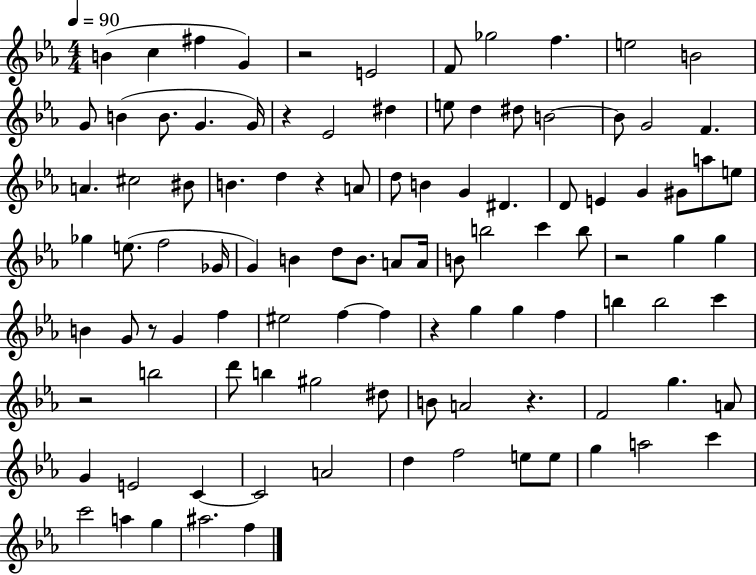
X:1
T:
M:4/4
L:1/8
Q:1/4=90
K:Eb
(=B2 c2 ^f2 G2) | z4 =E4 | F _g4 f3 | =e4 =B4 |
G (=B2 =B3/2 G3 G/2) | z2 E4 ^d2 | =e d2 ^d =B4- | =B G4 F3 |
=A3 ^c4 ^B | =B3 d2 z2 =A | d =B2 G2 ^D3 | D =E2 G2 ^G =a =e |
_g2 (=e3/2 f4 _G/2 | G2) =B2 d =B3/2 =A =A/2 | =B =b4 c'2 =b | z4 g2 g2 |
=B2 G z G2 f2 | ^e4 f2- f2 | z2 g2 g2 f2 | =b2 =b4 c'2 |
z4 =b4 | d' =b2 ^g4 ^d | =B =A4 z3 | F4 g3 =A |
G2 =E4 C2- | C4 =A4 | d2 f4 =e =e | g2 =a4 c'2 |
c'4 =a2 g2 | ^a6 f2 |]